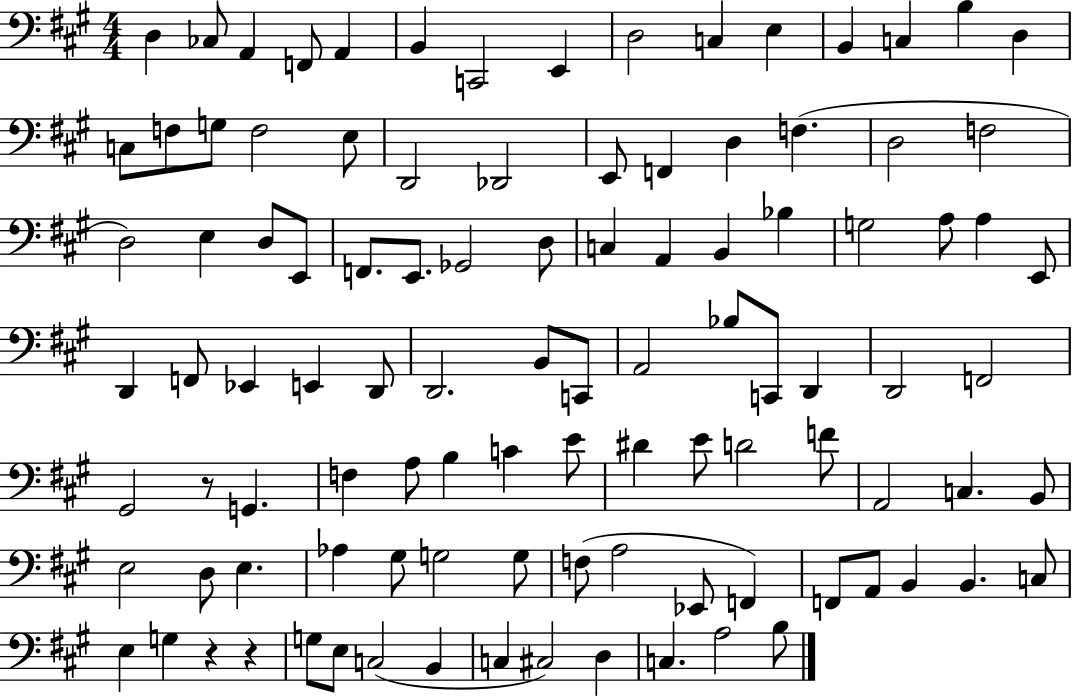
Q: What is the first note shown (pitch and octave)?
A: D3